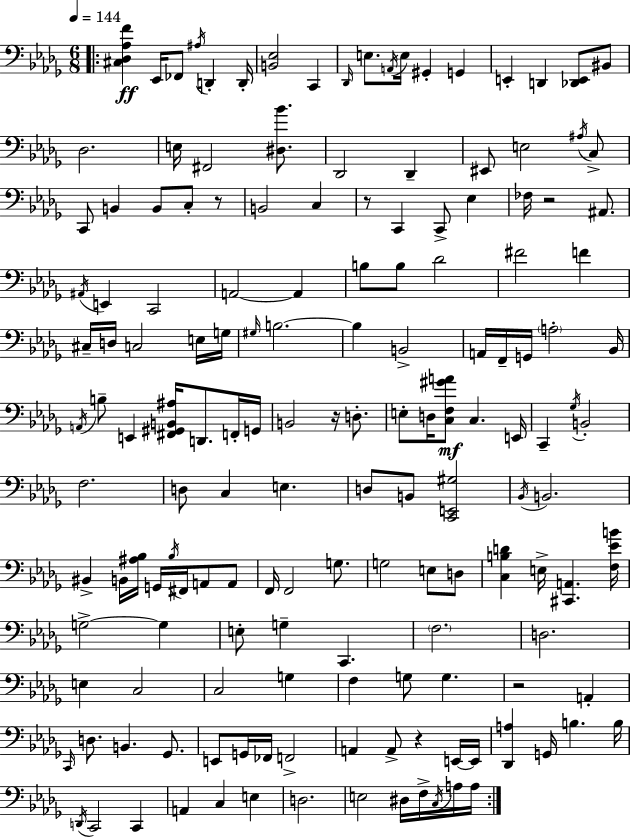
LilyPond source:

{
  \clef bass
  \numericTimeSignature
  \time 6/8
  \key bes \minor
  \tempo 4 = 144
  \repeat volta 2 { \bar ".|:" <cis des aes f'>4\ff ees,16 fes,8 \acciaccatura { ais16 } d,4-. d,16-. | <b, ees>2 c,4 | \grace { des,16 } e8. \acciaccatura { a,16 } e16 gis,4-. g,4 | e,4-. d,4 <des, e,>8 bis,8 | \break des2. | e16 fis,2 <dis bes'>8. | des,2 des,4-- | eis,8 e2 \acciaccatura { ais16 } c8-> | \break c,8 b,4 b,8 c8-. r8 | b,2 c4 | r8 c,4 c,8-> ees4 | fes16 r2 ais,8. | \break \acciaccatura { ais,16 } e,4 c,2 | a,2~ a,4 | b8 b8 des'2 | fis'2 f'4 | \break cis16-- d16 c2 e16 g16 | \grace { gis16 } b2.~ | b4 b,2-> | a,16 f,16-- g,16 \parenthesize a2-. bes,16 | \break \acciaccatura { a,16 } b8-- e,4 <fis, gis, b, ais>16 d,8. f,16-. g,16 | b,2 r16 d8.-. | e8-. d16 <c f gis' a'>8\mf c4. e,16 | c,4-- \acciaccatura { ges16 } b,2-. | \break f2. | d8 c4 e4. | d8 b,8 <c, e, gis>2 | \acciaccatura { bes,16 } b,2. | \break bis,4-> b,16 <ais bes>16 g,16 \acciaccatura { bes16 } fis,16 a,8 a,8 | f,16 f,2 g8. | g2 e8 d8 | <c b d'>4 e16-> <cis, a,>4. <f ees' b'>16 | \break g2->~ g4 | e8-. g4-- c,4. | \parenthesize f2. | d2. | \break e4 c2 | c2 g4 | f4 g8 g4. | r2 a,4-. | \break \grace { c,16 } d8. b,4. ges,8. | e,8 g,16 fes,16 f,2-> | a,4 a,8-> r4 e,16~ e,16 | <des, a>4 g,16 b4. b16 | \break \acciaccatura { d,16 } c,2 c,4 | a,4 c4 e4 | d2. | e2 dis16 f16-> \acciaccatura { c16 } a16 a16 | \break }
}